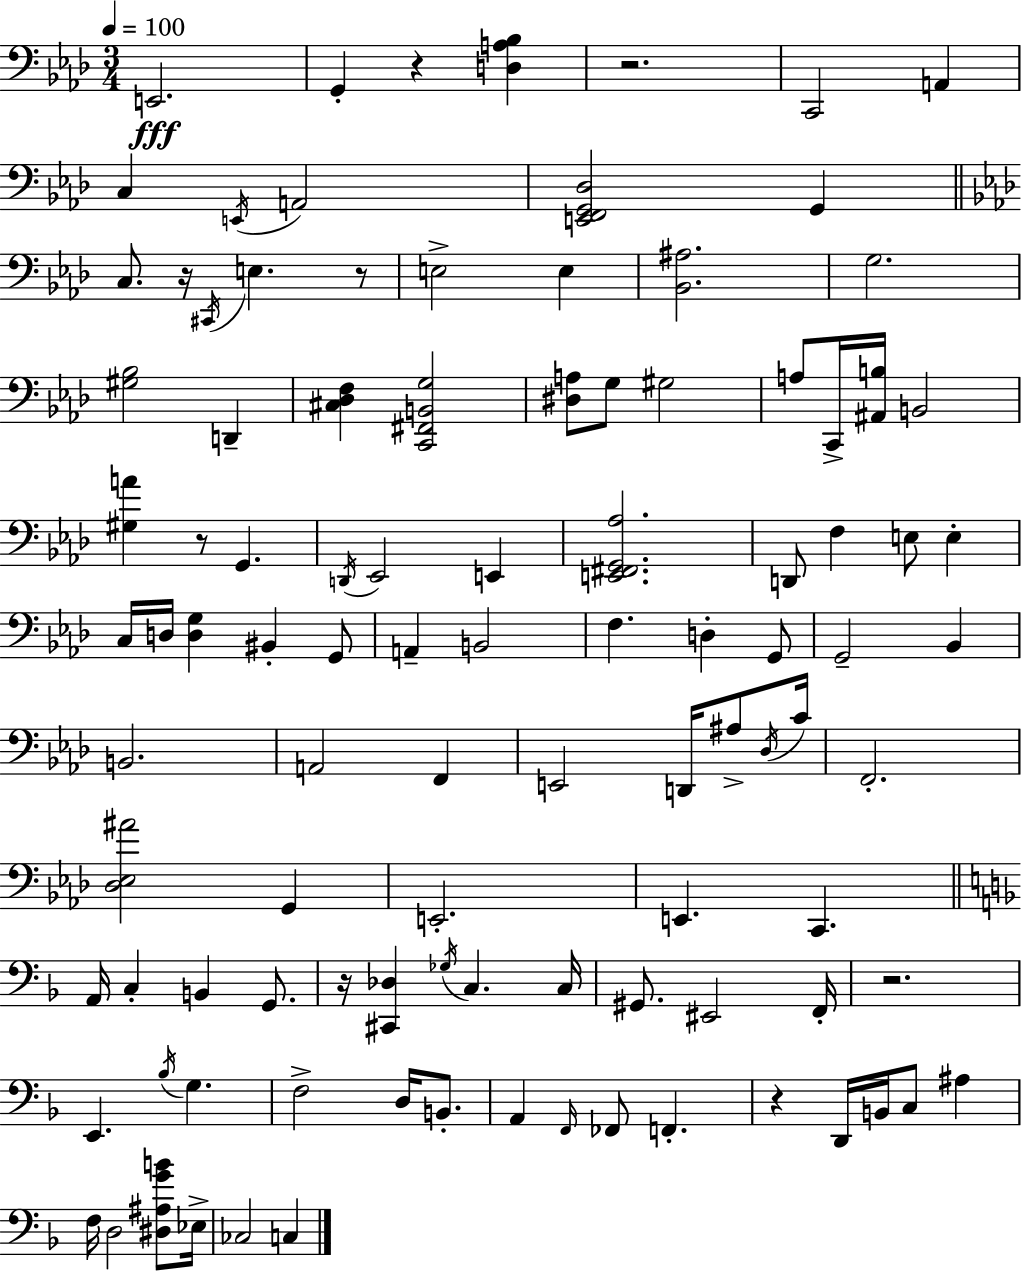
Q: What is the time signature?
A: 3/4